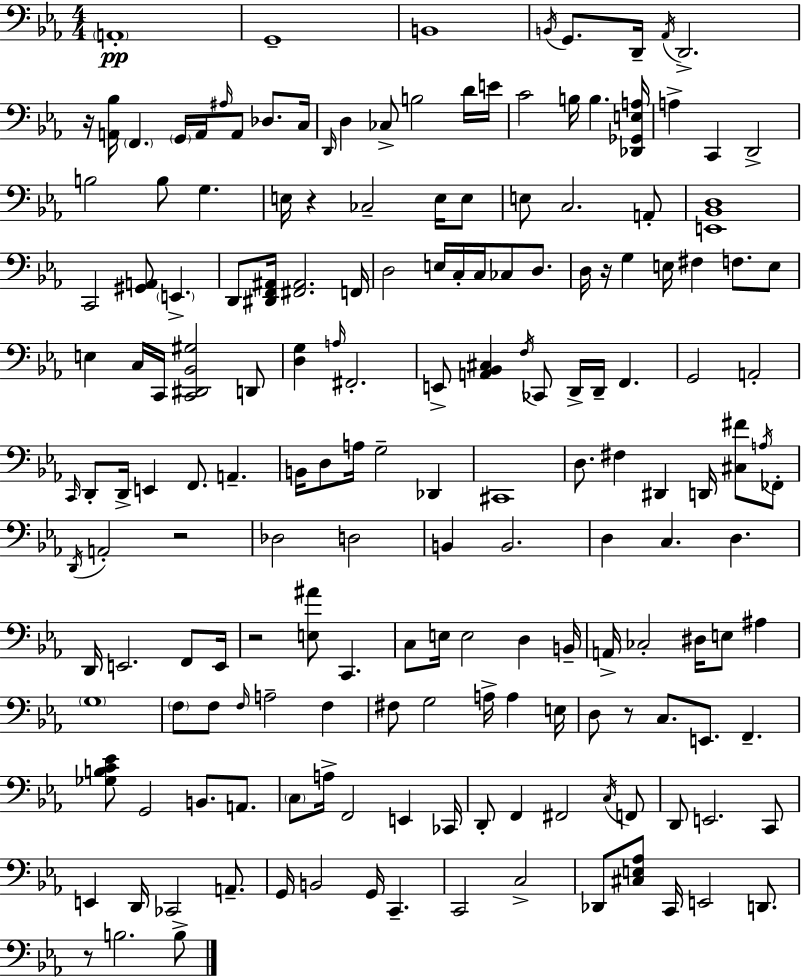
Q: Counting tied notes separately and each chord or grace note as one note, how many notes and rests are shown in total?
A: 176